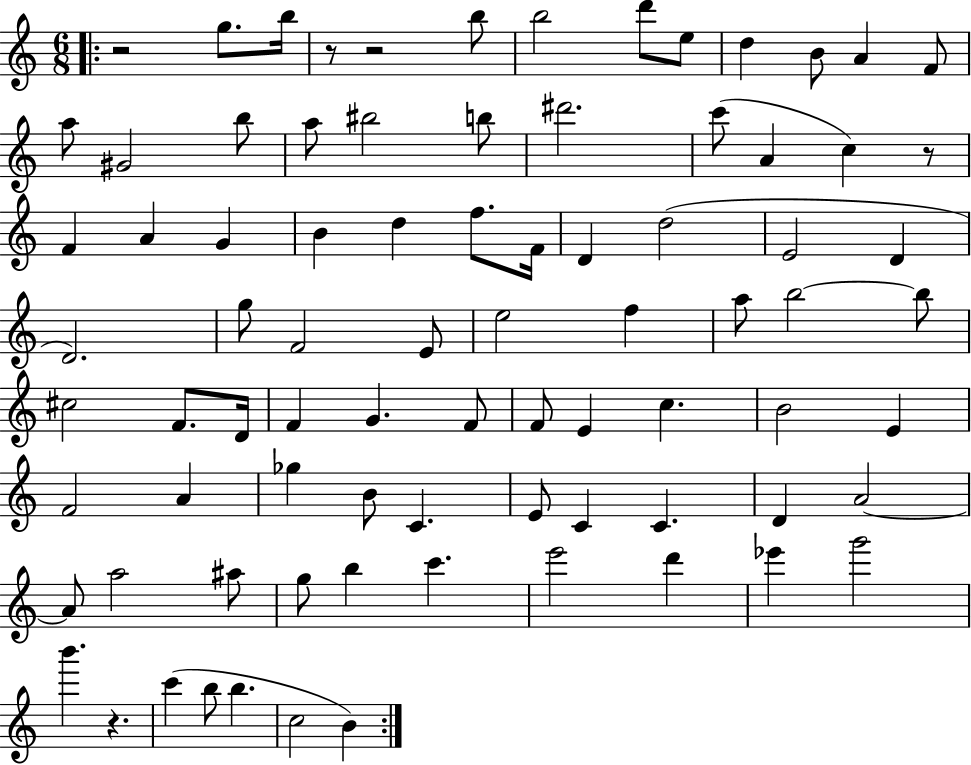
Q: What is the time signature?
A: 6/8